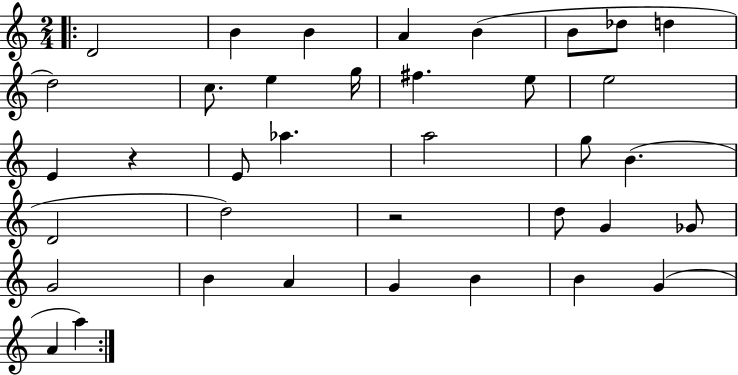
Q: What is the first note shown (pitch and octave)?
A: D4